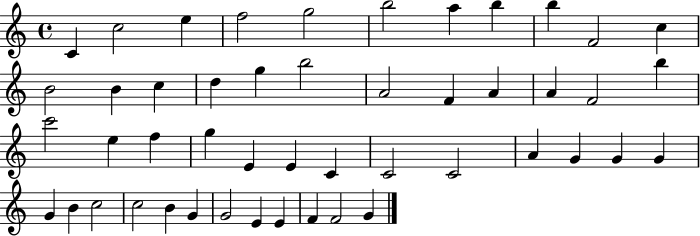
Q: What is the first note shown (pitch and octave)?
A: C4